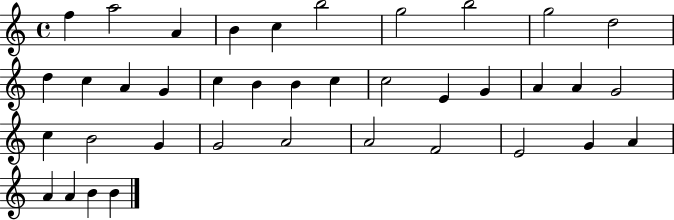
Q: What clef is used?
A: treble